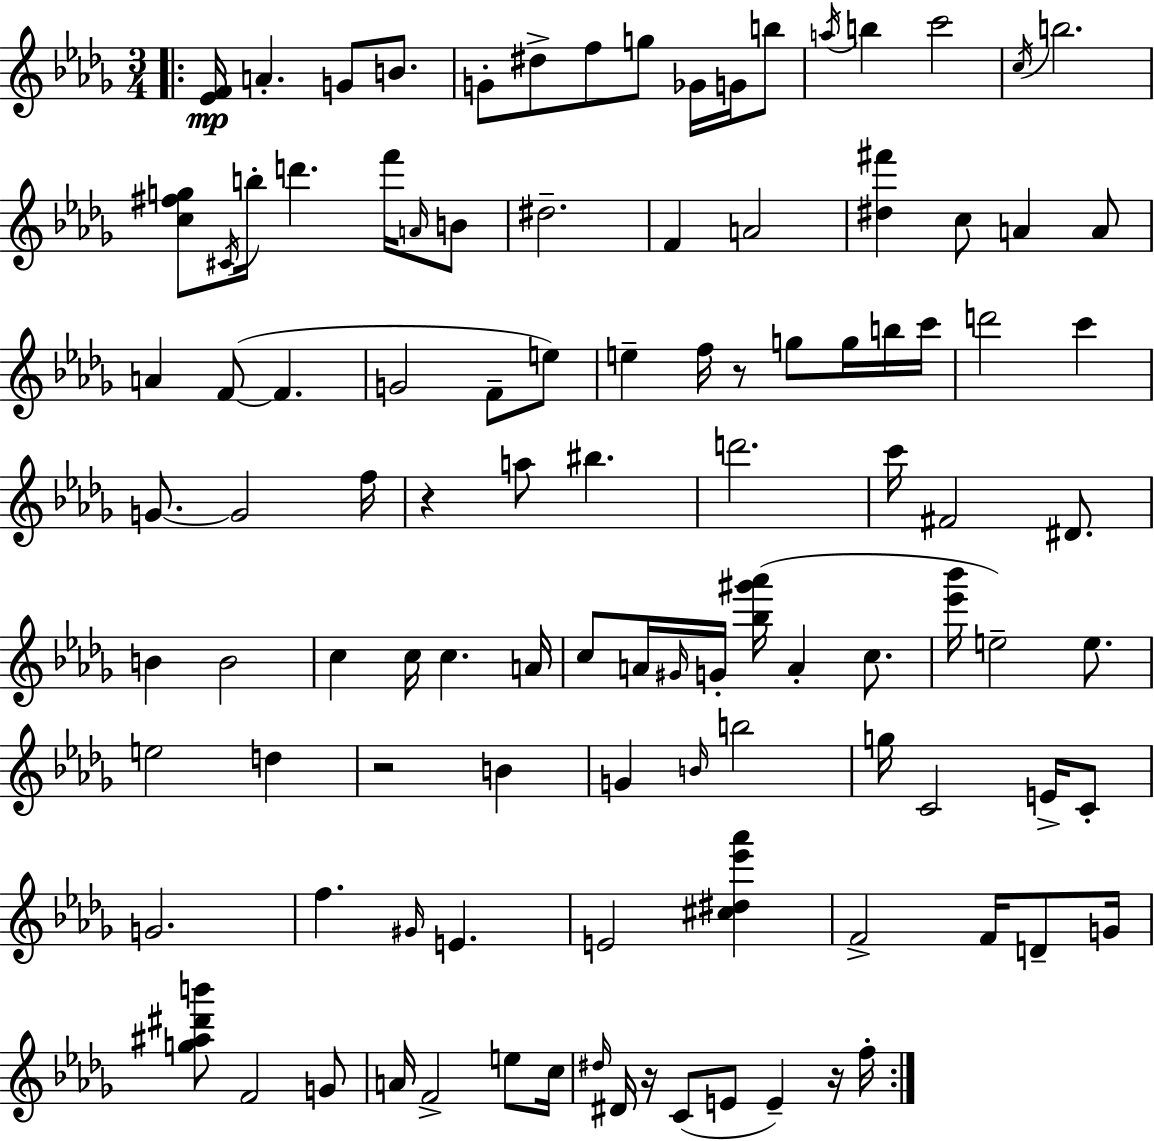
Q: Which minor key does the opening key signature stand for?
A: Bb minor